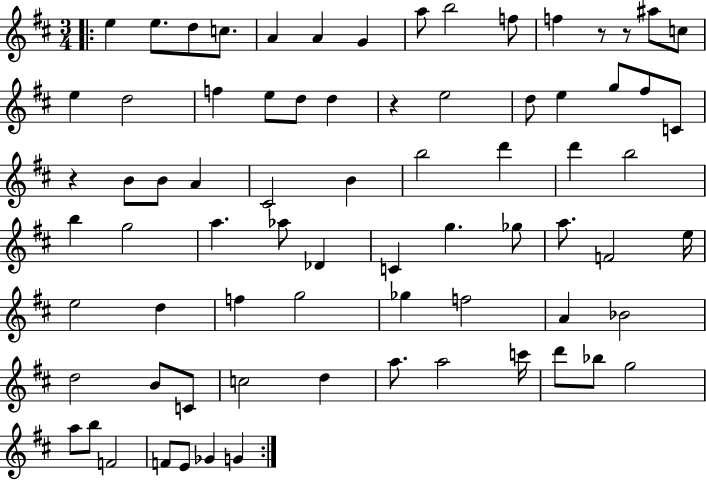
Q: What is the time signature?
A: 3/4